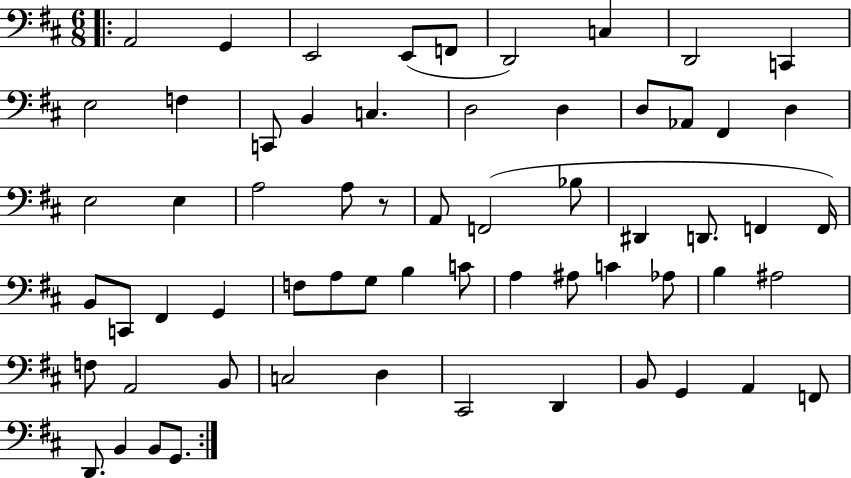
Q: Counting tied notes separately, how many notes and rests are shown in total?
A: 62